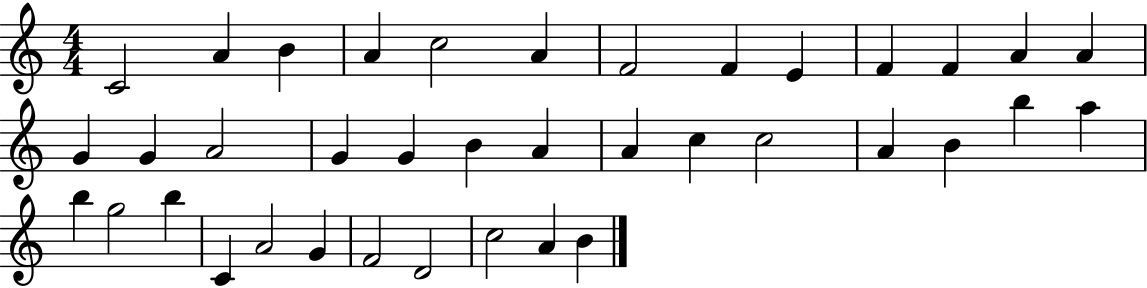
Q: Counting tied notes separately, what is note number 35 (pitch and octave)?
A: D4